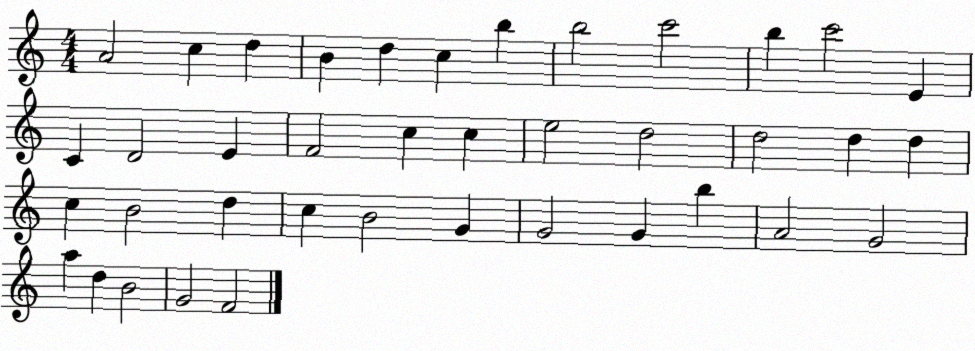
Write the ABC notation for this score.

X:1
T:
M:4/4
L:1/8
K:C
A4 c2 d2 | B2 d2 c2 b2 | b4 c'4 | b2 c'4 E2 |
C2 D4 E2 | F4 c2 c2 | e4 d4 | d4 d2 d2 |
c2 B4 d2 | c2 B4 G2 | G4 G2 b2 | A4 G4 |
a2 d2 B4 | G4 F4 |]